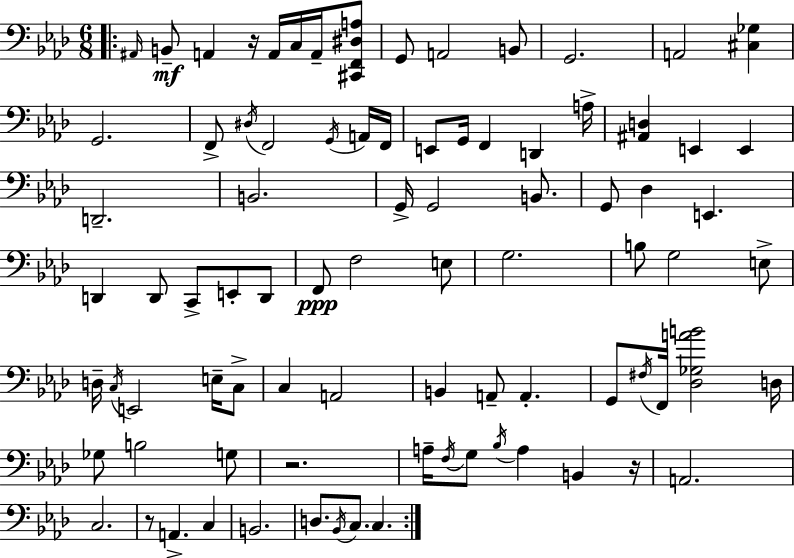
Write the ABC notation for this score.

X:1
T:
M:6/8
L:1/8
K:Fm clef=bass
|: {^A,,/2} !mf!!tenuto!=B,, =A,,2 z/2 =A,,/2 C,/2 !tenuto!=A,,/2 [^C,,F,,^D,=A,] | G,, =A,,4 =B,, | G,,6 | =A,,4 [^C,_G,]2 |
G,,6 | !accent!F,, {/^D,/2} F,,4 {/G,,/2} =A,,/2 F,,/2 | =E,, G,,/2 F,,2 =D,,2 !accent!=A,/2 | [^A,,=D,]2 =E,,2 =E,,2 |
!tenuto!=D,,6 | =B,,6 | !accent!G,,/2 G,,4 =B,,3/2 | G,, D,2 =E,,3 |
=D,,2 =D,, !accent!C,, .=E,, =D,, | !ppp!F,, F,4 =E, | G,6 | =B, G,4 !accent!=E, |
!tenuto!=D,/2 {/C,/2} =E,,4 !tenuto!=E,/2 !accent!C, | C,2 =A,,4 | =B,,2 !tenuto!=A,, .=A,,3 | G,, {/^F,/2} =F,,/2 [D,_G,=A=B]4 =D,/2 |
_G, =B,4 =G, | z6 | !tenuto!=A,/2 {/F,/2} G, {/B,/2} =A,2 =B,,2 z/2 | =A,,6 |
C,6 | z !accent!=A,,3 C,2 | =B,,6 | =D,3/2 {/B,,/2} C,3/2 C,3 :|